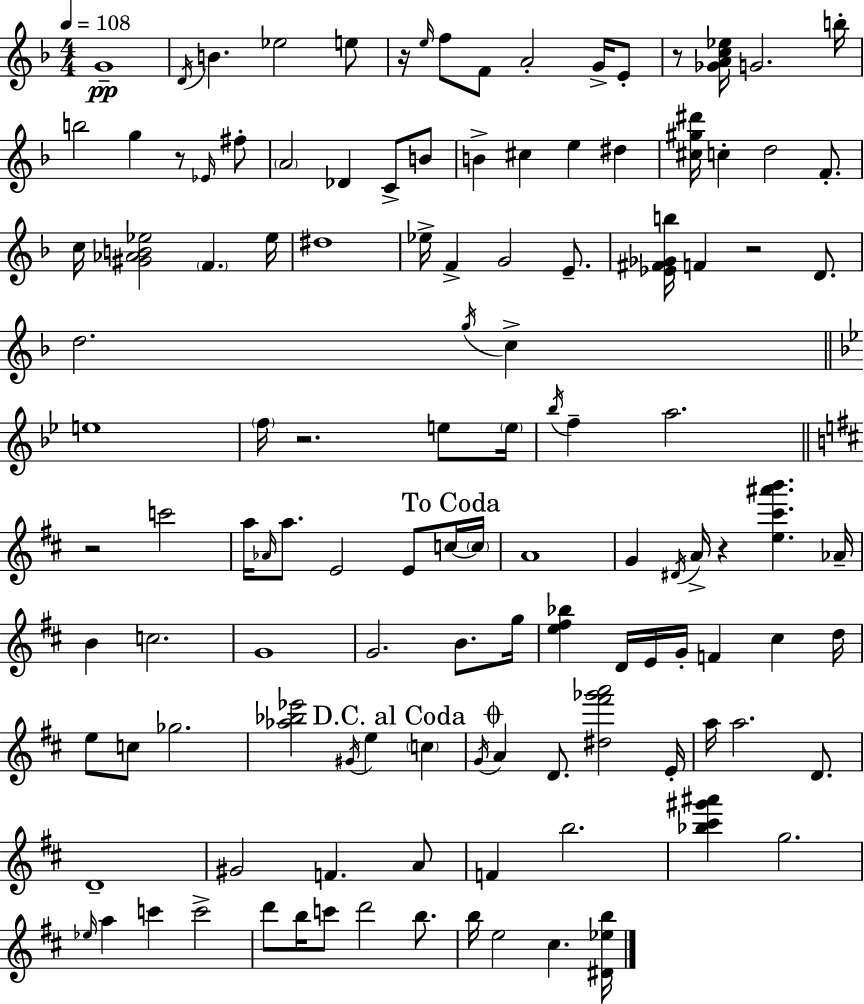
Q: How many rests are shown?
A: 7